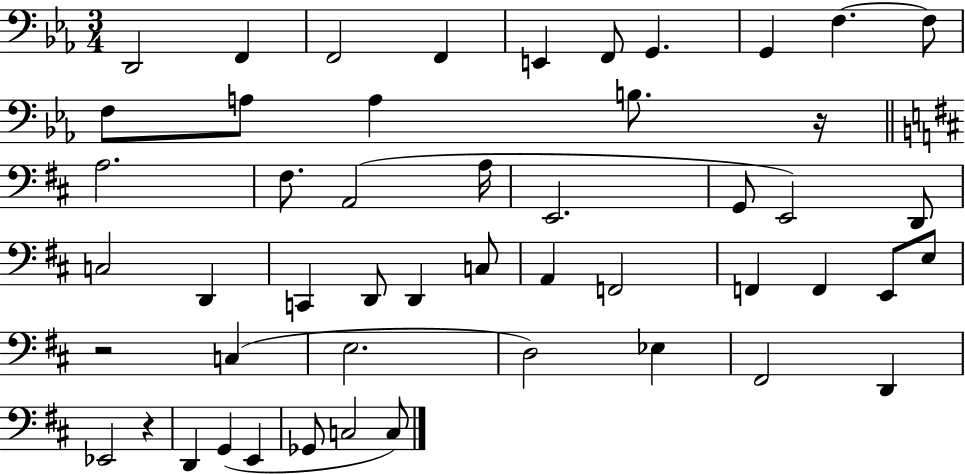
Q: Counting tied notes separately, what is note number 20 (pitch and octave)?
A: G2